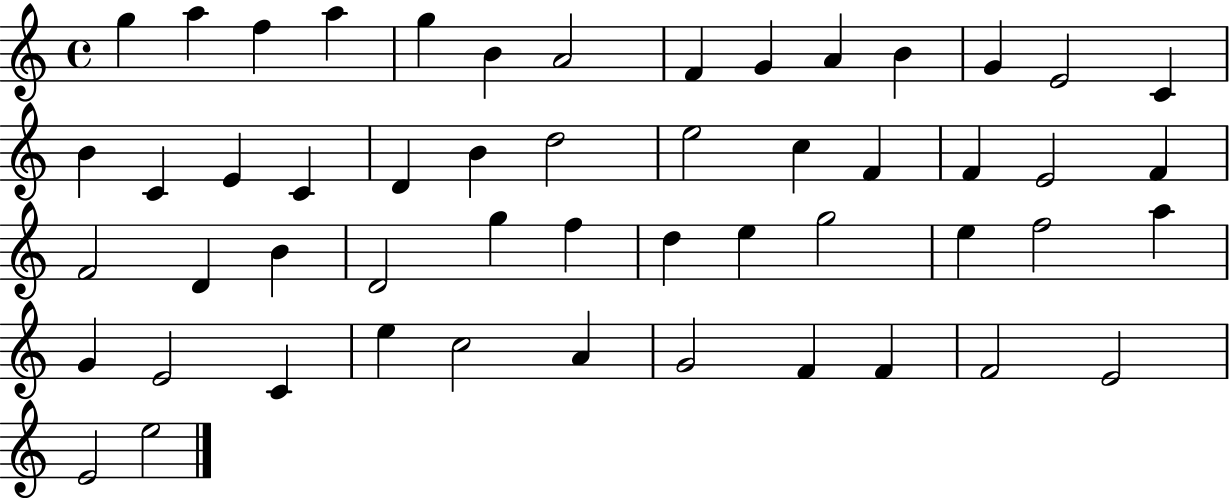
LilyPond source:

{
  \clef treble
  \time 4/4
  \defaultTimeSignature
  \key c \major
  g''4 a''4 f''4 a''4 | g''4 b'4 a'2 | f'4 g'4 a'4 b'4 | g'4 e'2 c'4 | \break b'4 c'4 e'4 c'4 | d'4 b'4 d''2 | e''2 c''4 f'4 | f'4 e'2 f'4 | \break f'2 d'4 b'4 | d'2 g''4 f''4 | d''4 e''4 g''2 | e''4 f''2 a''4 | \break g'4 e'2 c'4 | e''4 c''2 a'4 | g'2 f'4 f'4 | f'2 e'2 | \break e'2 e''2 | \bar "|."
}